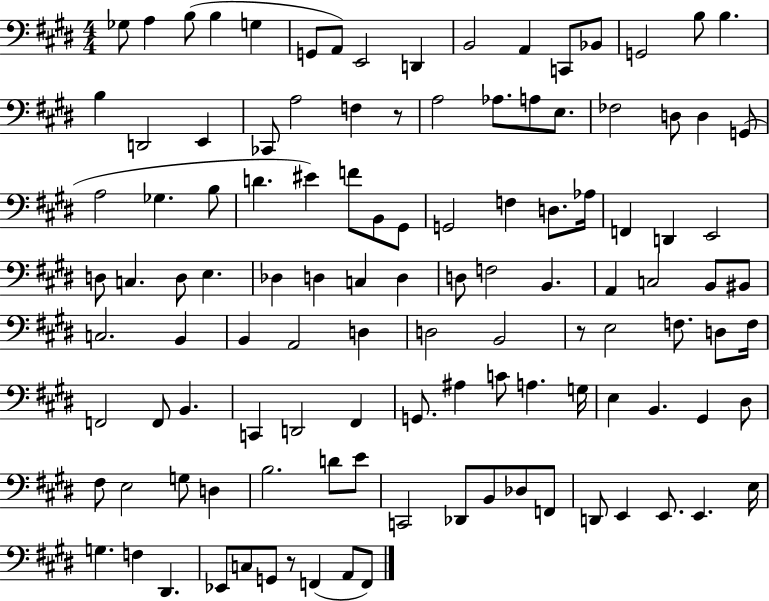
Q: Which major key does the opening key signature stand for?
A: E major